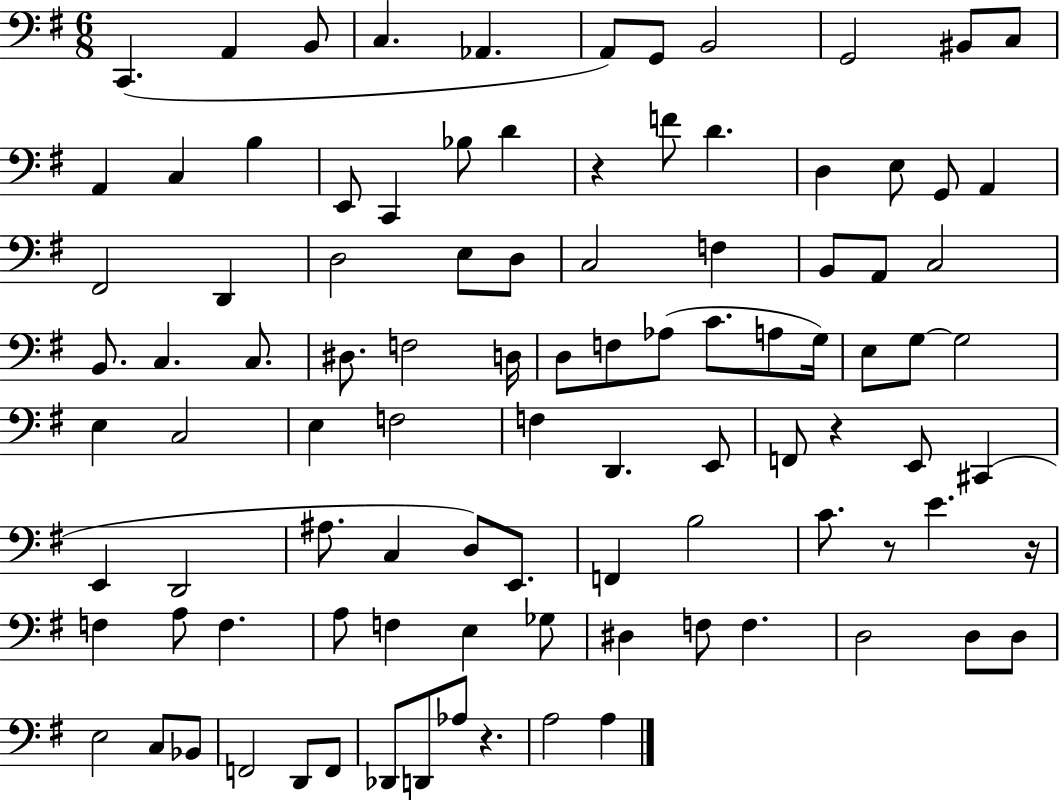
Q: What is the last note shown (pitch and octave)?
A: A3